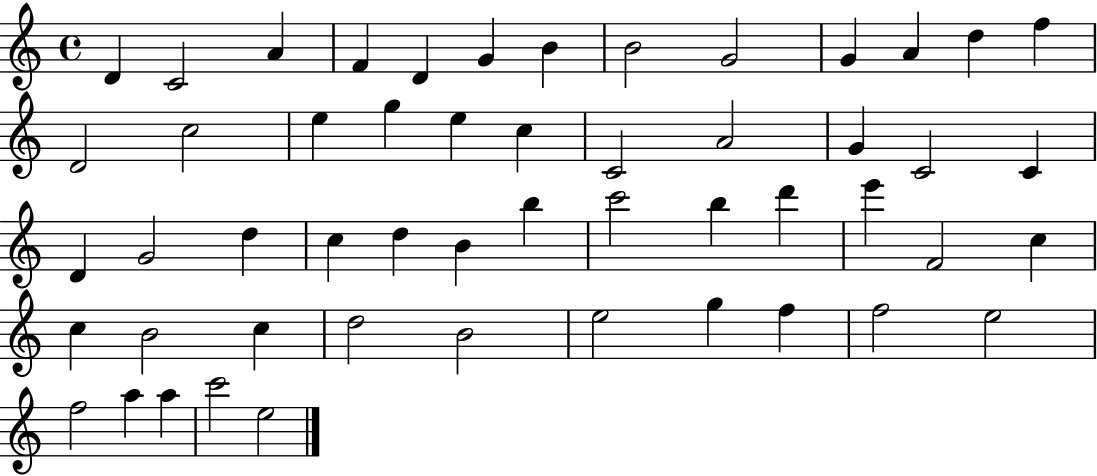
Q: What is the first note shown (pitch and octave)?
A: D4